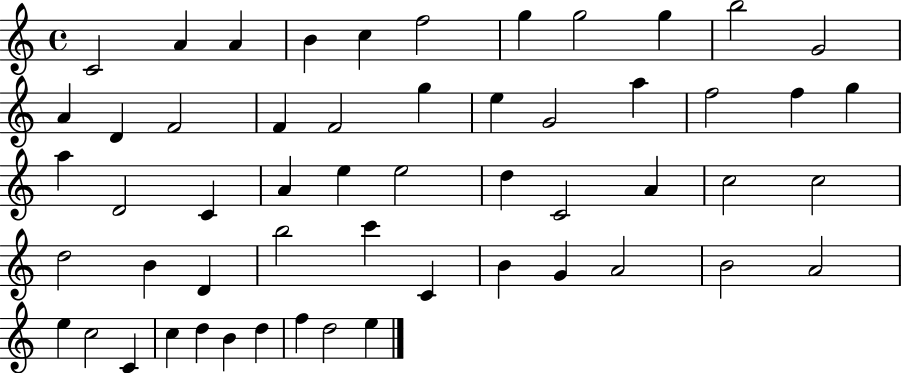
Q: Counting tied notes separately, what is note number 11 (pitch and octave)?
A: G4